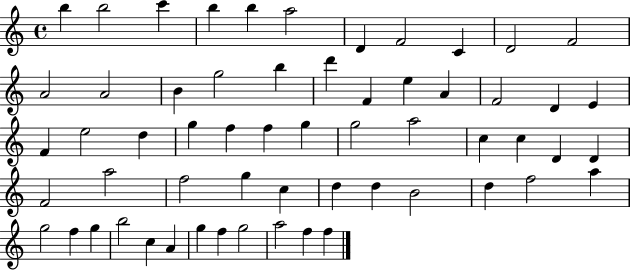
X:1
T:
M:C
L:1/8
K:C
b2 b4 c'2 | b2 b2 a4 | D2 F4 C2 | D4 F4 |
A4 A4 | B2 g4 b2 | d'2 F2 e2 A2 | F4 D2 E2 |
F2 e4 d2 | g2 f2 f2 g2 | g4 a4 | c2 c2 D2 D2 |
F4 a4 | f4 g2 c2 | d2 d2 B4 | d2 f4 a2 |
g4 f2 g2 | b4 c2 A2 | g2 f2 g4 | a4 f2 f2 |]